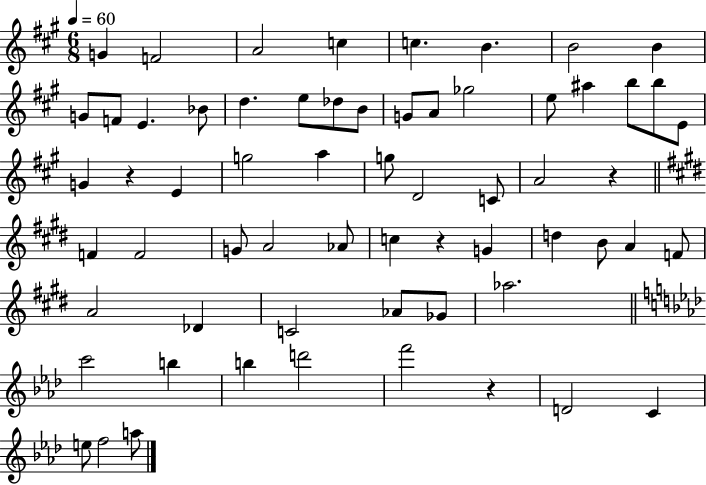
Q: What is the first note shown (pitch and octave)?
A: G4